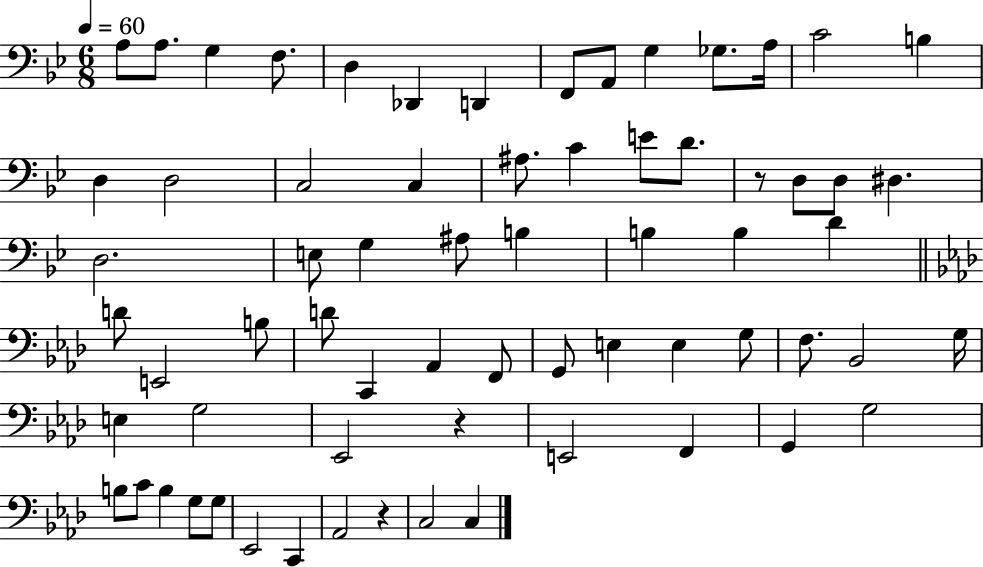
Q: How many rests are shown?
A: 3